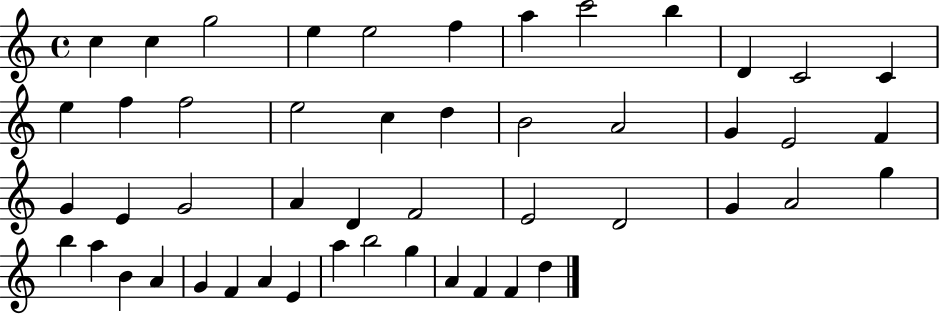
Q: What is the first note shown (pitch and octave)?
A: C5